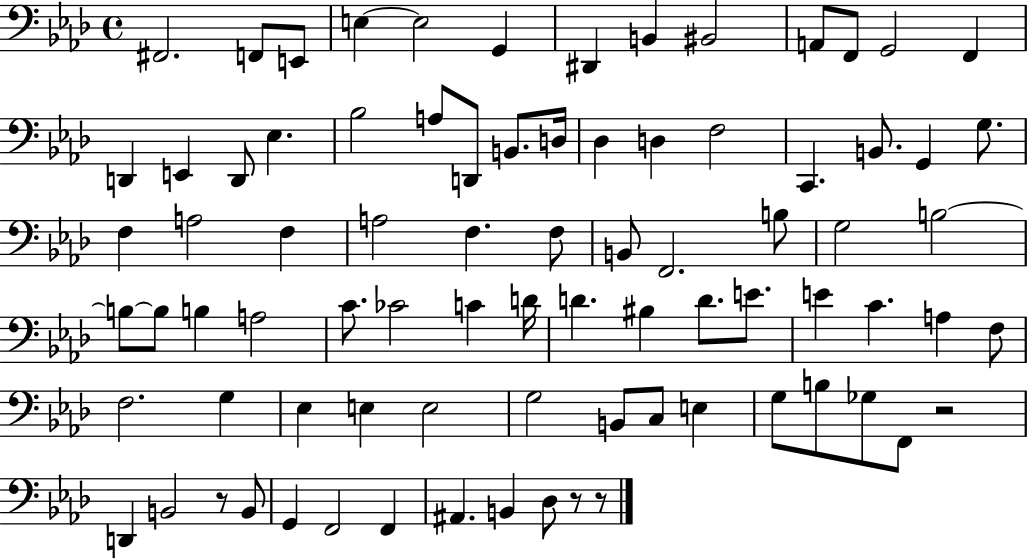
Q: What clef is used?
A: bass